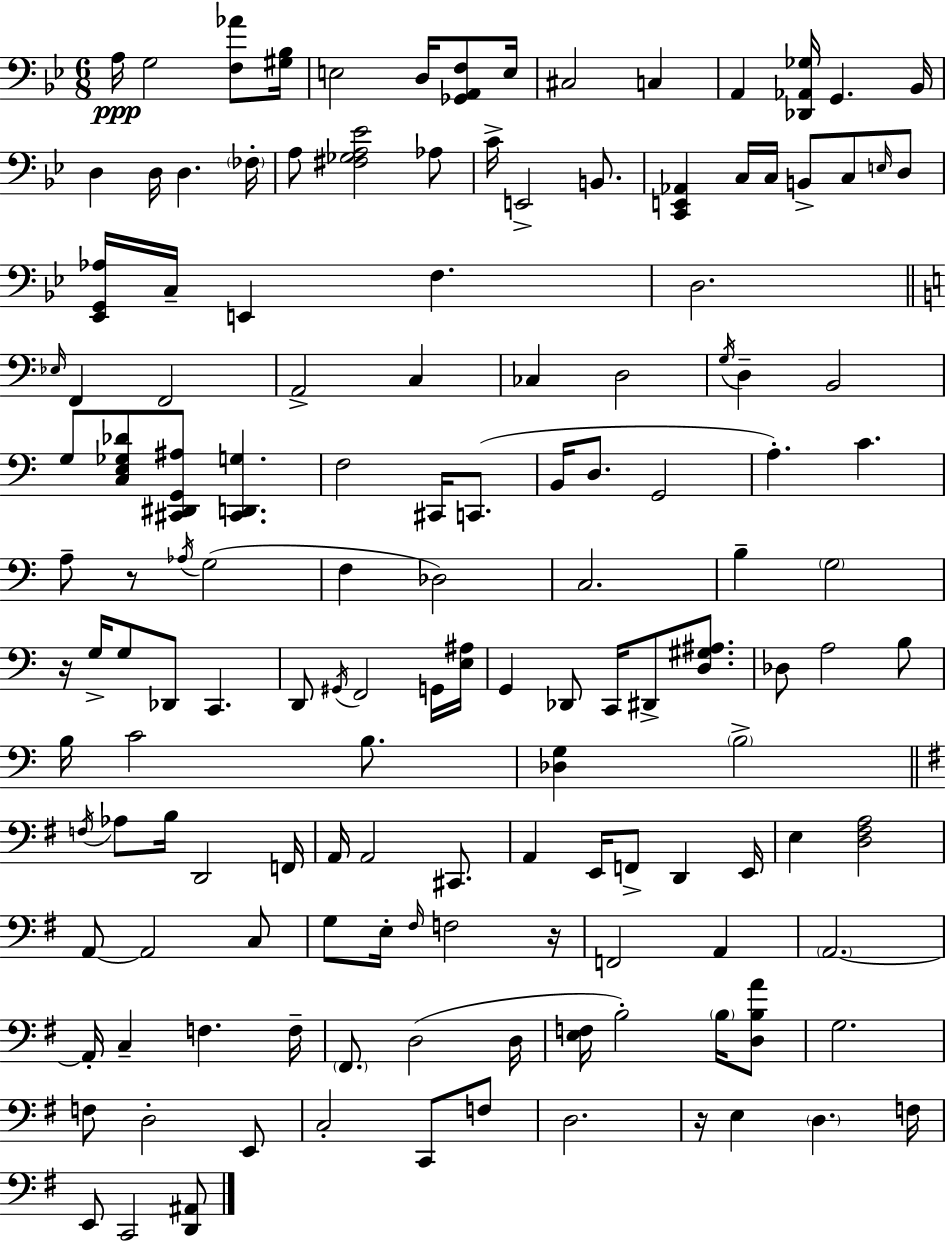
A3/s G3/h [F3,Ab4]/e [G#3,Bb3]/s E3/h D3/s [Gb2,A2,F3]/e E3/s C#3/h C3/q A2/q [Db2,Ab2,Gb3]/s G2/q. Bb2/s D3/q D3/s D3/q. Fb3/s A3/e [F#3,Gb3,A3,Eb4]/h Ab3/e C4/s E2/h B2/e. [C2,E2,Ab2]/q C3/s C3/s B2/e C3/e {E3/s} D3/e [Eb2,G2,Ab3]/s C3/s E2/q F3/q. D3/h. {Eb3/s} F2/q F2/h A2/h C3/q Cb3/q D3/h {G3/s} D3/q B2/h G3/e [C3,E3,Gb3,Db4]/e [C#2,D#2,G2,A#3]/e [C#2,D2,G3]/q. F3/h C#2/s C2/e. B2/s D3/e. G2/h A3/q. C4/q. A3/e R/e {Ab3/s} G3/h F3/q Db3/h C3/h. B3/q G3/h R/s G3/s G3/e Db2/e C2/q. D2/e {G#2/s} F2/h G2/s [E3,A#3]/s G2/q Db2/e C2/s D#2/e [D3,G#3,A#3]/e. Db3/e A3/h B3/e B3/s C4/h B3/e. [Db3,G3]/q B3/h {F3/s} Ab3/e B3/s D2/h F2/s A2/s A2/h C#2/e. A2/q E2/s F2/e D2/q E2/s E3/q [D3,F#3,A3]/h A2/e A2/h C3/e G3/e E3/s {F#3/s} F3/h R/s F2/h A2/q A2/h. A2/s C3/q F3/q. F3/s F#2/e. D3/h D3/s [E3,F3]/s B3/h B3/s [D3,B3,A4]/e G3/h. F3/e D3/h E2/e C3/h C2/e F3/e D3/h. R/s E3/q D3/q. F3/s E2/e C2/h [D2,A#2]/e